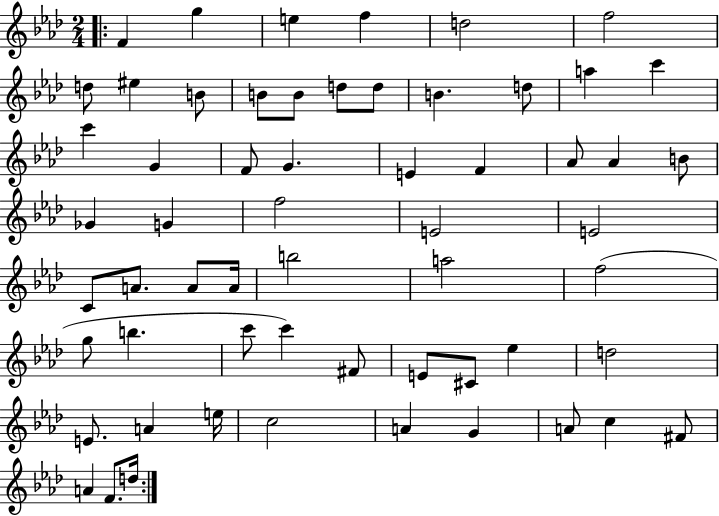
{
  \clef treble
  \numericTimeSignature
  \time 2/4
  \key aes \major
  \repeat volta 2 { \bar ".|:" f'4 g''4 | e''4 f''4 | d''2 | f''2 | \break d''8 eis''4 b'8 | b'8 b'8 d''8 d''8 | b'4. d''8 | a''4 c'''4 | \break c'''4 g'4 | f'8 g'4. | e'4 f'4 | aes'8 aes'4 b'8 | \break ges'4 g'4 | f''2 | e'2 | e'2 | \break c'8 a'8. a'8 a'16 | b''2 | a''2 | f''2( | \break g''8 b''4. | c'''8 c'''4) fis'8 | e'8 cis'8 ees''4 | d''2 | \break e'8. a'4 e''16 | c''2 | a'4 g'4 | a'8 c''4 fis'8 | \break a'4 f'8. d''16 | }
}